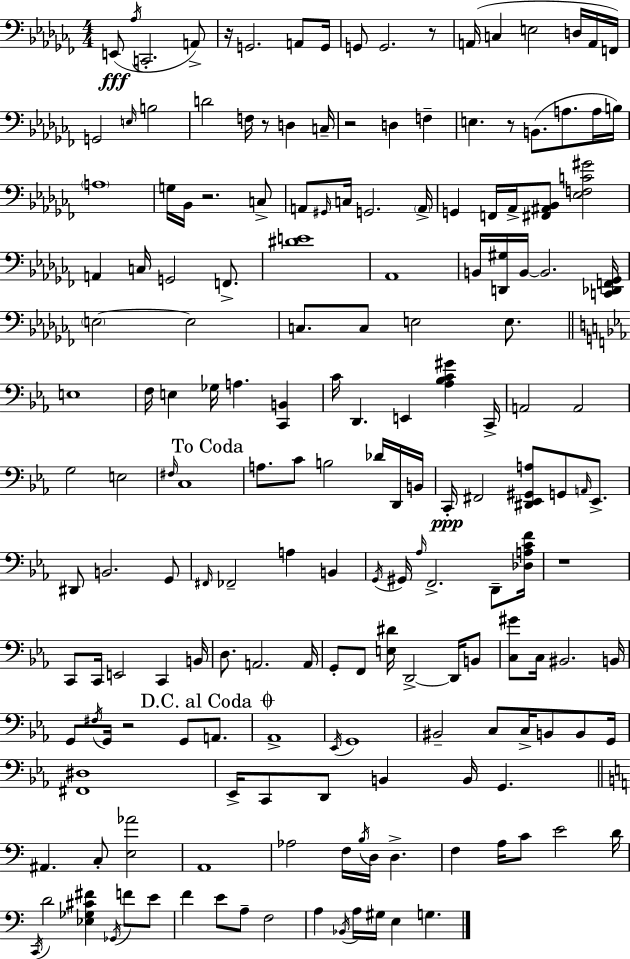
X:1
T:
M:4/4
L:1/8
K:Abm clef=bass
(!fff!=E,, {/A,/2} .=C,,6 !accent!=A,,) | z/2 =G,,6 =A,, =G,,/2 | =G,, =G,,6 z | (=A,,/2 =C,2 =E,4 =D,/2 =A,,/2 =F,,/2) |
=G,,4 {=E,/2} =B,4 | =D4 =F,/2 z =D,2 !tenuto!=C,/2 | z4 =D,2 !tenuto!=F,2 | =E,3 z (=B,,3/2 =A,3/2 =A,/2 =B,/2) |
=A,8 | =G,/2 B,,/2 z6 !accent!=C, | =A,, {^G,,/2} =C,/2 =G,,6 !accent!=A,,/2 | =G,,2 =F,,/2 !accent!A,,/2 [^F,,^A,,B,,] [E,=F,=C^G]4 |
=A,,2 =C,/2 =G,,4 !accent!=F,,3/2 | [^D=E]8 | A,,8 | =B,,/2 [=D,,^G,]/2 =B,,/2- =B,,6 [=C,,_D,,=F,,_G,,]/2 |
=E,4- =E,4 | =C,3/2 =C, =E,4 =E,3/2 ||
K:Eb clef=bass
=E,8 | F,/2 =E,2 _G,/2 =A,3 [C,,=B,,]2 | C/2 D,,3 =E,,2 [A,B,C^G]2 !accent!C,,/2 | =A,,4 =A,,4 |
G,4 =E,4 | {^F,/2} C,8 "^To Coda"| =A,3/2 C =B,4 _D/2 =D,,/2 =B,,/2 | !ppp!.C,,/2 ^F,,4 [^D,,E,,^G,,=A,] =G,, {=A,,/2} !accent!E,,3/2 |
^D,, =B,,6 G,, | {^F,,/2} !tenuto!_F,,4 =A,2 =B,,2 | {/G,,/2} ^G,,/2 {A,/2} !accent!F,,6 !tenuto!D,, [_D,=A,CF]/2 | z8 |
C,, C,,/2 =E,,4 C,,2 =B,,/2 | D,3/2 =A,,6 =A,,/2 | .G,, F,, [=E,^D]/2 !accent!=D,,4- =D,,/2 =B,, | [C,^G] C,/2 ^B,,6 =B,,/2 |
G,, {/^F,/2} G,,/2 z4 G,, =A,,3/2 "^D.C. al Coda"| !coda!!accent!A,,8 | {/E,,/2} G,,8 | !tenuto!^B,,4 C, !accent!C,/2 =B,, =B,, G,,/2 |
[^F,,^D,]8 | !accent!E,,/2 C,, D,, =B,,2 =B,,/2 G,,3 ||
K:C clef=bass
^A,,3 .C, [E,_A]4 | A,,8 | _A,4 F,/2 {/B,/2} D,/2 !accent!D,3 | F,2 A,/2 C E4 D/2 |
{/C,,/2} D4 [_E,_G,^C^F]2 {/_G,,/2} =F =E | F2 E !tenuto!A, F,4 | A,2 {/_B,,/2} A,/2 ^G,/2 E,2 =G,3 |]